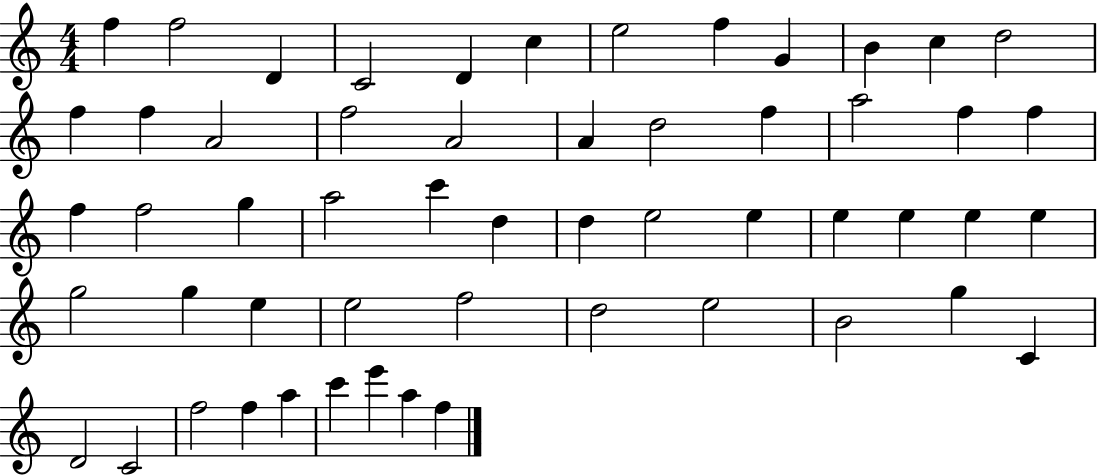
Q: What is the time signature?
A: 4/4